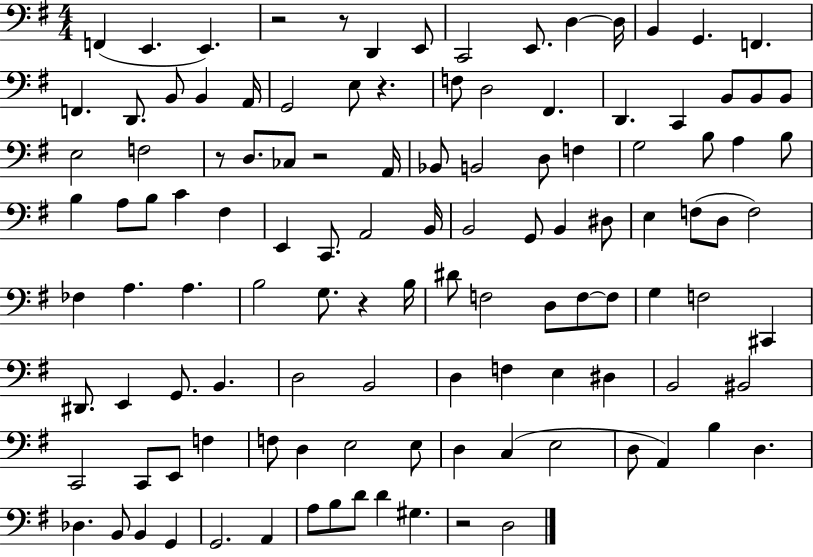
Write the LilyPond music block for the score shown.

{
  \clef bass
  \numericTimeSignature
  \time 4/4
  \key g \major
  f,4( e,4. e,4.) | r2 r8 d,4 e,8 | c,2 e,8. d4~ d16 | b,4 g,4. f,4. | \break f,4. d,8. b,8 b,4 a,16 | g,2 e8 r4. | f8 d2 fis,4. | d,4. c,4 b,8 b,8 b,8 | \break e2 f2 | r8 d8. ces8 r2 a,16 | bes,8 b,2 d8 f4 | g2 b8 a4 b8 | \break b4 a8 b8 c'4 fis4 | e,4 c,8. a,2 b,16 | b,2 g,8 b,4 dis8 | e4 f8( d8 f2) | \break fes4 a4. a4. | b2 g8. r4 b16 | dis'8 f2 d8 f8~ f8 | g4 f2 cis,4 | \break dis,8. e,4 g,8. b,4. | d2 b,2 | d4 f4 e4 dis4 | b,2 bis,2 | \break c,2 c,8 e,8 f4 | f8 d4 e2 e8 | d4 c4( e2 | d8 a,4) b4 d4. | \break des4. b,8 b,4 g,4 | g,2. a,4 | a8 b8 d'8 d'4 gis4. | r2 d2 | \break \bar "|."
}